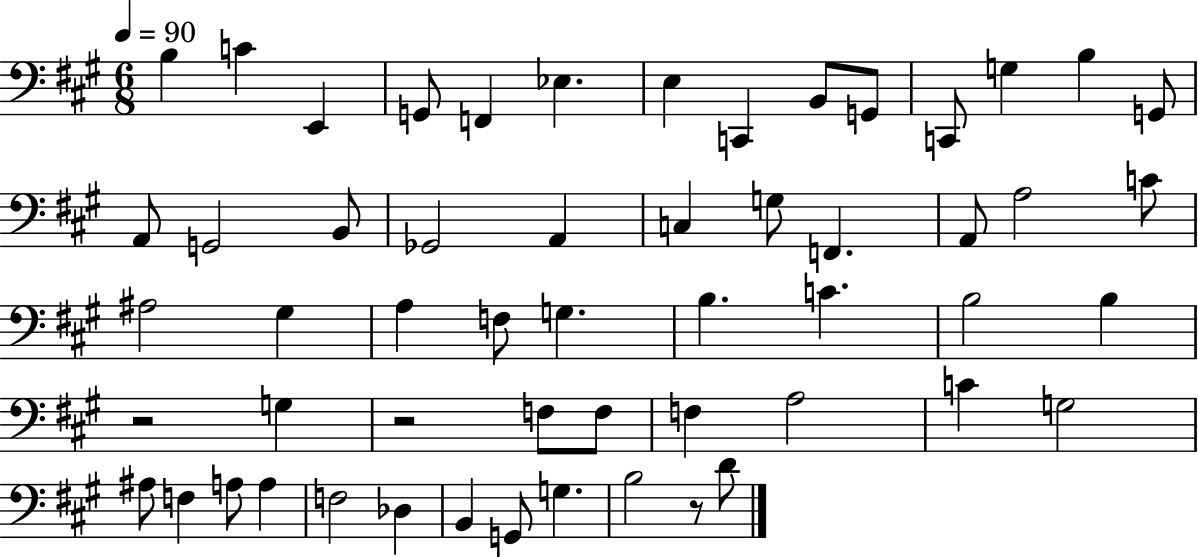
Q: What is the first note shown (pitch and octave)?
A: B3